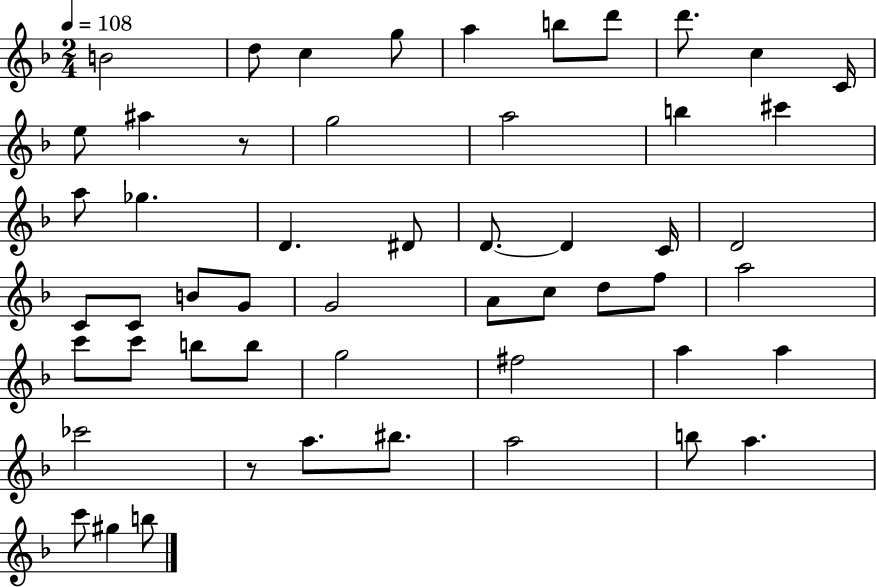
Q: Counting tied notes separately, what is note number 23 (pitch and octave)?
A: C4